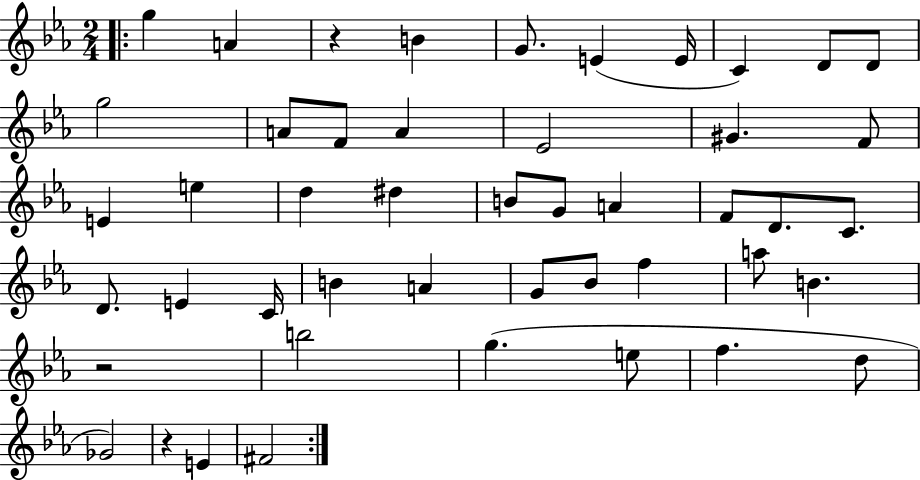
G5/q A4/q R/q B4/q G4/e. E4/q E4/s C4/q D4/e D4/e G5/h A4/e F4/e A4/q Eb4/h G#4/q. F4/e E4/q E5/q D5/q D#5/q B4/e G4/e A4/q F4/e D4/e. C4/e. D4/e. E4/q C4/s B4/q A4/q G4/e Bb4/e F5/q A5/e B4/q. R/h B5/h G5/q. E5/e F5/q. D5/e Gb4/h R/q E4/q F#4/h